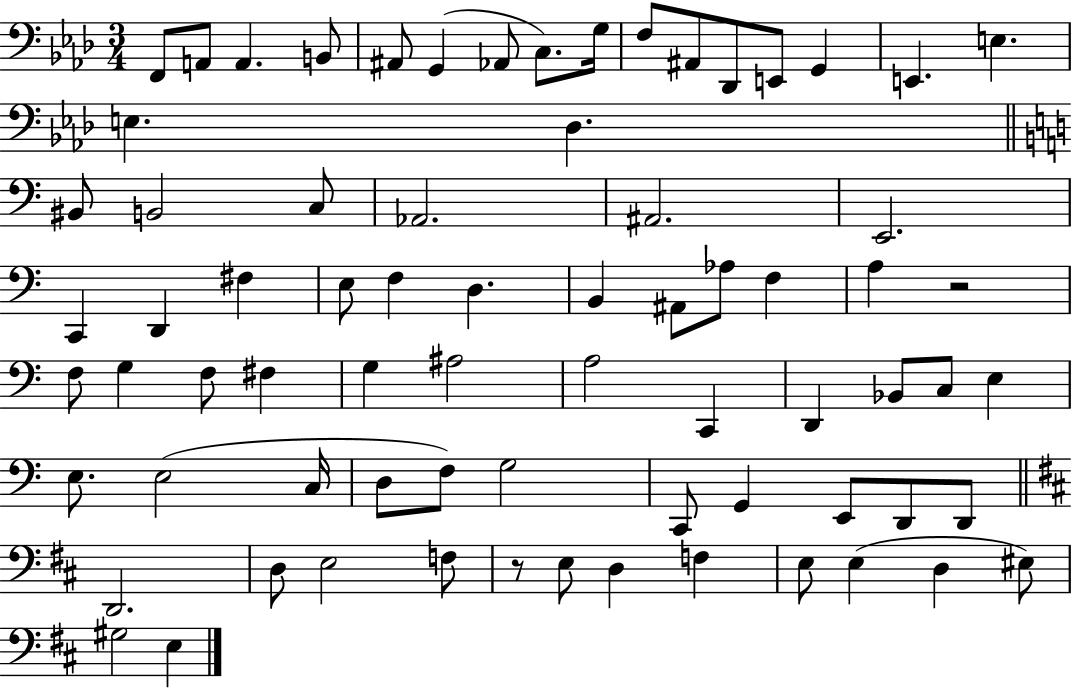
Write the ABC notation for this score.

X:1
T:
M:3/4
L:1/8
K:Ab clef=bass
F,, =A,, =A,,3 =B,, | ^A,, (G,,2 _A,, C,3/2) G,/2 | F, ^A,, D,, =E,, G,,2 | =E,,3 =E,3 |
=E,3 D,3 ||
K:C clef=bass
^B,, =B,,4 C, | _A,,6 | ^A,,6 | E,,6 |
C,,2 D,,2 ^F,2 | E, F,2 D,3 | B,,2 ^A,, _A, F,2 | A,2 z4 |
F, G,2 F, ^F,2 | G,2 ^A,4 | A,4 C,,2 | D,,2 _B,, C, E,2 |
E,3/2 (E,4 C,/2 | D, F,) G,4 | C,, G,,2 E,, D,, D,, ||
K:D clef=bass
D,,6 | D, E,4 =F, | z E, D,2 =F,2 | E, (E,2 D,2 ^E,) |
^G,4 E,2 |]